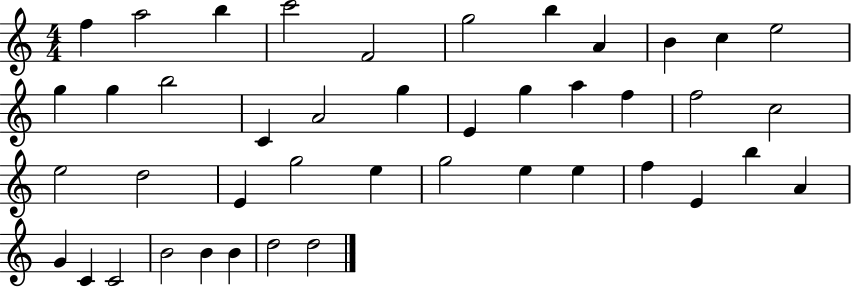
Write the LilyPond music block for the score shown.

{
  \clef treble
  \numericTimeSignature
  \time 4/4
  \key c \major
  f''4 a''2 b''4 | c'''2 f'2 | g''2 b''4 a'4 | b'4 c''4 e''2 | \break g''4 g''4 b''2 | c'4 a'2 g''4 | e'4 g''4 a''4 f''4 | f''2 c''2 | \break e''2 d''2 | e'4 g''2 e''4 | g''2 e''4 e''4 | f''4 e'4 b''4 a'4 | \break g'4 c'4 c'2 | b'2 b'4 b'4 | d''2 d''2 | \bar "|."
}